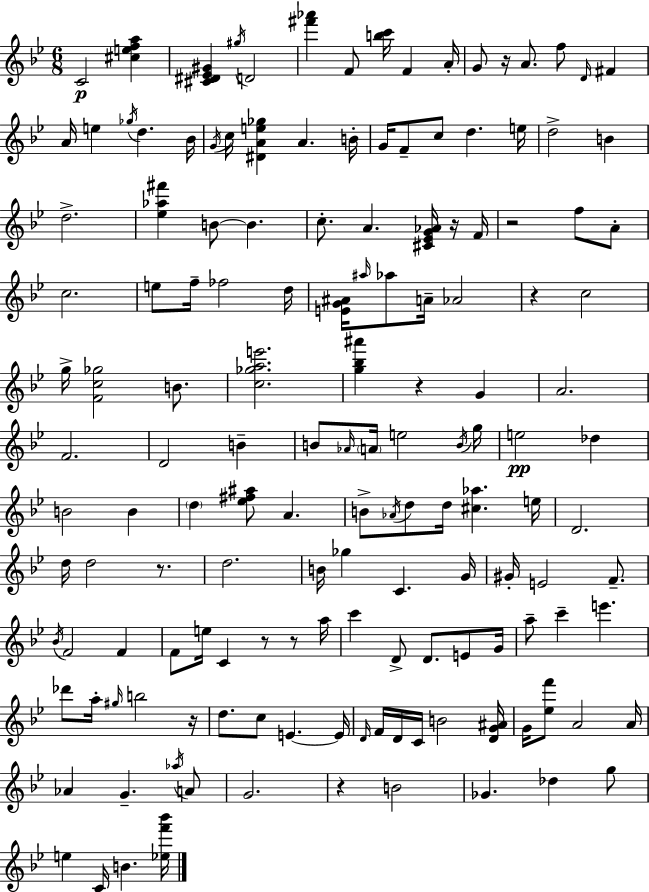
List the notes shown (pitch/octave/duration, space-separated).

C4/h [C#5,E5,F5,A5]/q [C#4,D#4,Eb4,G#4]/q {G#5/s} D4/h [F#6,Ab6]/q F4/e [B5,C6]/s F4/q A4/s G4/e R/s A4/e. F5/e {D4/s} F#4/q A4/s E5/q {Gb5/s} D5/q. Bb4/s {G4/s} C5/s [D#4,A4,E5,Gb5]/q A4/q. B4/s G4/s F4/e C5/e D5/q. E5/s D5/h B4/q D5/h. [Eb5,Ab5,F#6]/q B4/e B4/q. C5/e. A4/q. [C#4,Eb4,G4,Ab4]/s R/s F4/s R/h F5/e A4/e C5/h. E5/e F5/s Fb5/h D5/s [E4,G4,A#4]/s {A#5/s} Ab5/e A4/s Ab4/h R/q C5/h G5/s [F4,C5,Gb5]/h B4/e. [C5,Gb5,A5,E6]/h. [G5,Bb5,A#6]/q R/q G4/q A4/h. F4/h. D4/h B4/q B4/e {Ab4/s} A4/s E5/h {B4/s} G5/s E5/h Db5/q B4/h B4/q D5/q [Eb5,F#5,A#5]/e A4/q. B4/e {Ab4/s} D5/e D5/s [C#5,Ab5]/q. E5/s D4/h. D5/s D5/h R/e. D5/h. B4/s Gb5/q C4/q. G4/s G#4/s E4/h F4/e. {Bb4/s} F4/h F4/q F4/e E5/s C4/q R/e R/e A5/s C6/q D4/e D4/e. E4/e G4/s A5/e C6/q E6/q. Db6/e A5/s {G#5/s} B5/h R/s D5/e. C5/e E4/q. E4/s {D4/s} F4/s D4/s C4/s B4/h [D4,G4,A#4]/s G4/s [Eb5,F6]/e A4/h A4/s Ab4/q G4/q. {Ab5/s} A4/e G4/h. R/q B4/h Gb4/q. Db5/q G5/e E5/q C4/s B4/q. [Eb5,F6,Bb6]/s